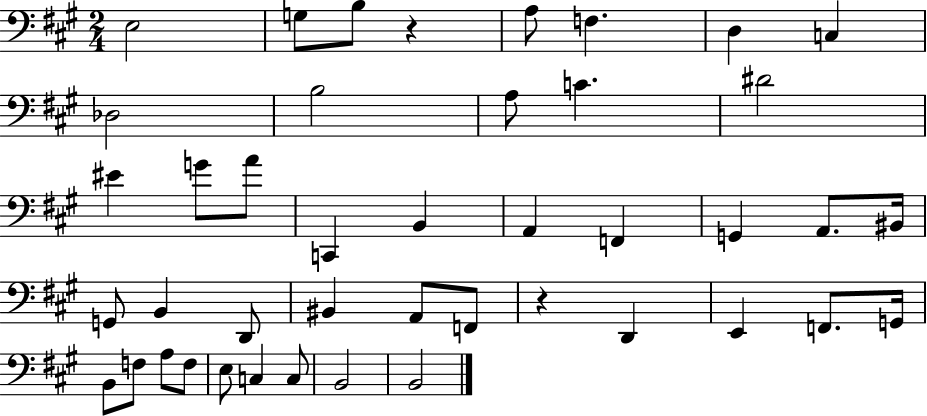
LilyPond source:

{
  \clef bass
  \numericTimeSignature
  \time 2/4
  \key a \major
  e2 | g8 b8 r4 | a8 f4. | d4 c4 | \break des2 | b2 | a8 c'4. | dis'2 | \break eis'4 g'8 a'8 | c,4 b,4 | a,4 f,4 | g,4 a,8. bis,16 | \break g,8 b,4 d,8 | bis,4 a,8 f,8 | r4 d,4 | e,4 f,8. g,16 | \break b,8 f8 a8 f8 | e8 c4 c8 | b,2 | b,2 | \break \bar "|."
}